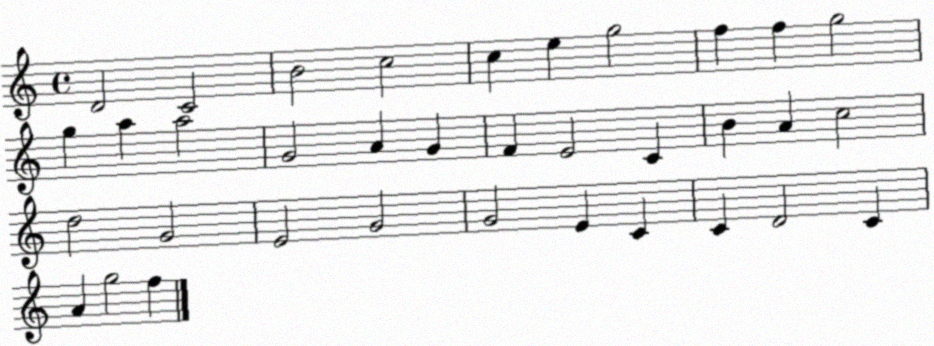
X:1
T:
M:C
L:1/8
K:C
D4 C4 | B4 c4 | c2 e2 g4 | f2 f2 g4 |
g2 a2 a4 | G4 A2 G2 | F2 E4 C2 | B2 A2 c4 |
d4 G4 | E4 G4 | G4 E2 C2 | C2 D4 C2 |
A2 g4 f2 |]